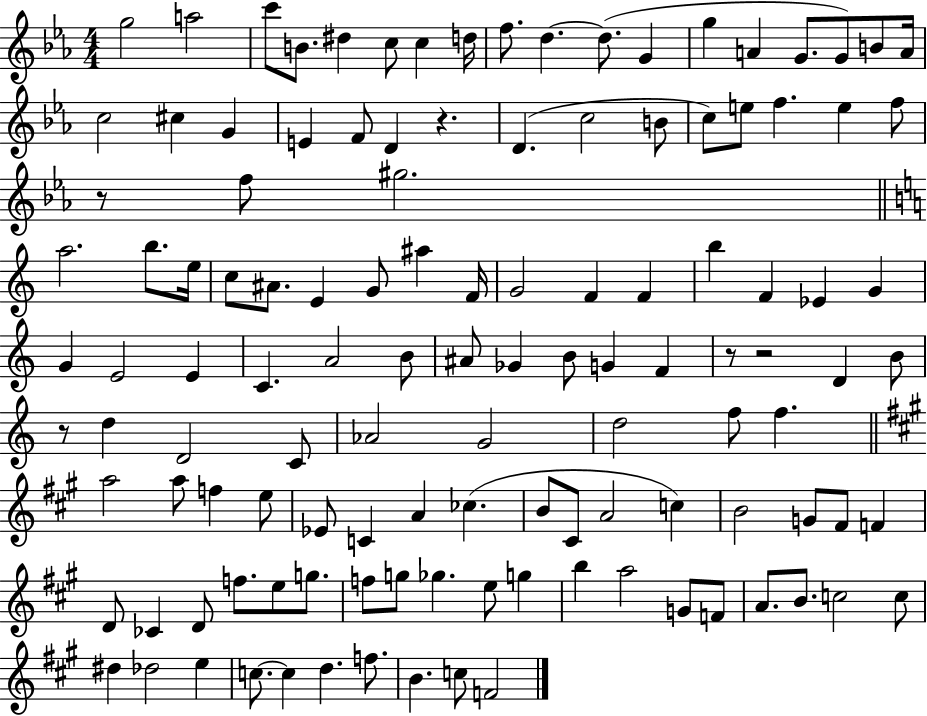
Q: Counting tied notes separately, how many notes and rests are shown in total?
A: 121